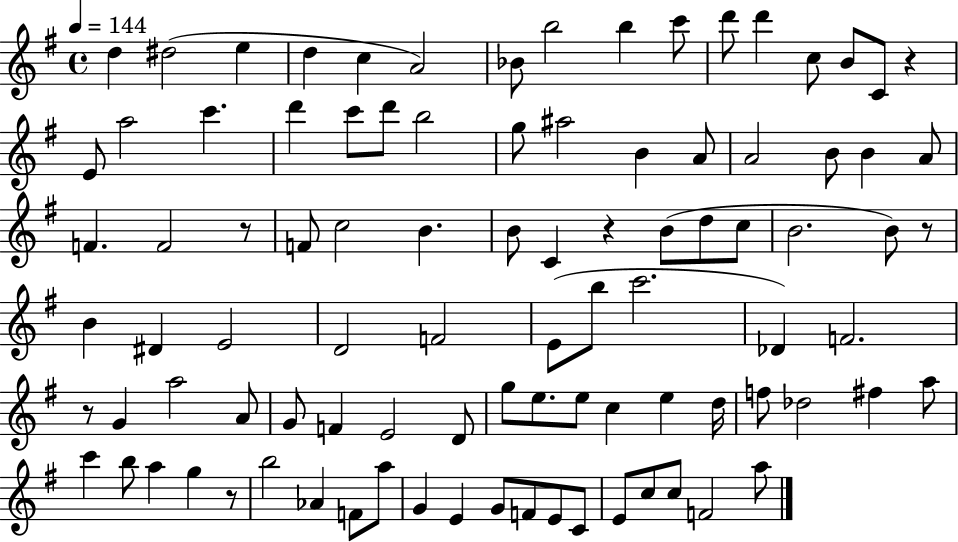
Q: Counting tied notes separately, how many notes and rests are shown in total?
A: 94